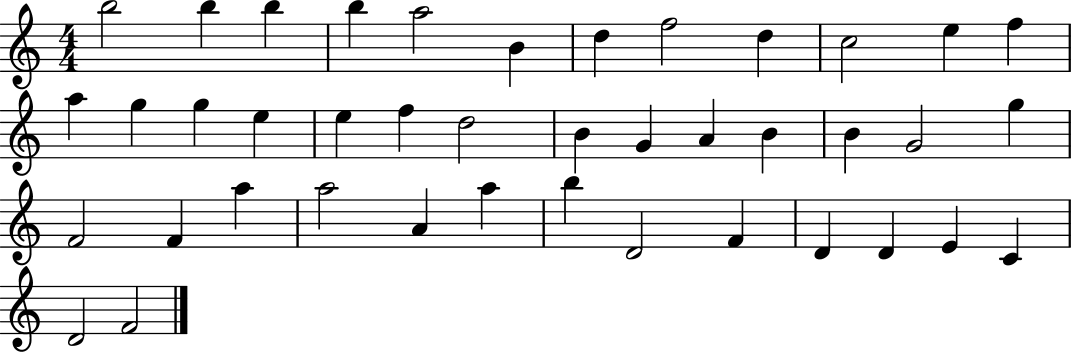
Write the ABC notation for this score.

X:1
T:
M:4/4
L:1/8
K:C
b4 b2 b2 | b2 a4 B2 | d2 f4 d2 | c4 e2 f2 |
a2 g2 g2 e2 | e2 f2 d4 | B2 G2 A2 B2 | B2 G4 g2 |
F4 F2 a2 | a4 A2 a2 | b2 D4 F2 | D2 D2 E2 C2 |
D4 F4 |]